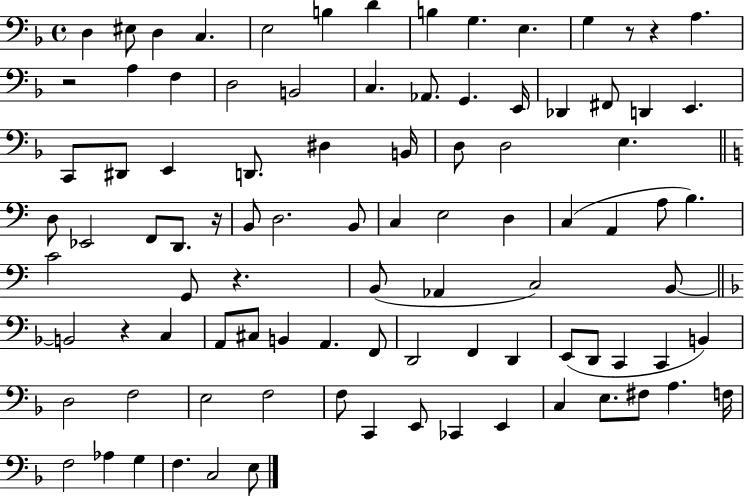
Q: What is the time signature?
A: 4/4